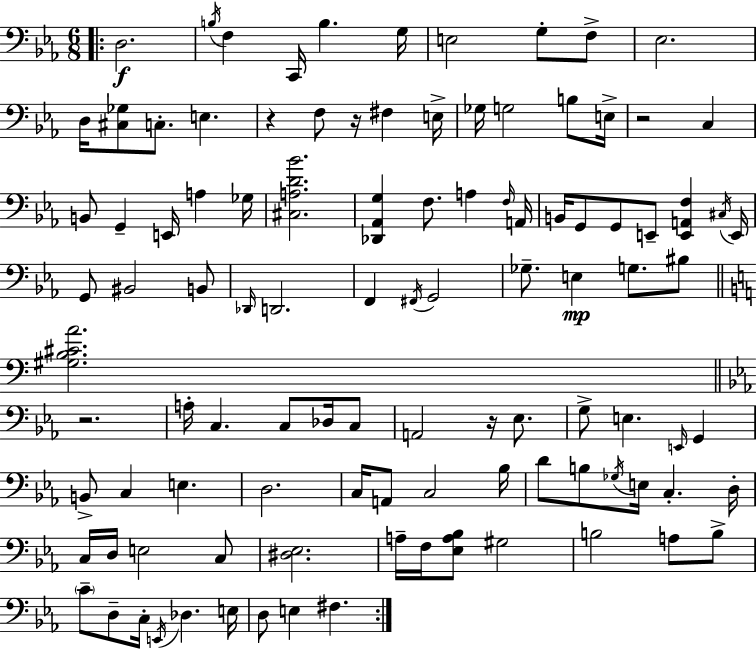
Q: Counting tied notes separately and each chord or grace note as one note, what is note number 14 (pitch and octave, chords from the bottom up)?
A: E3